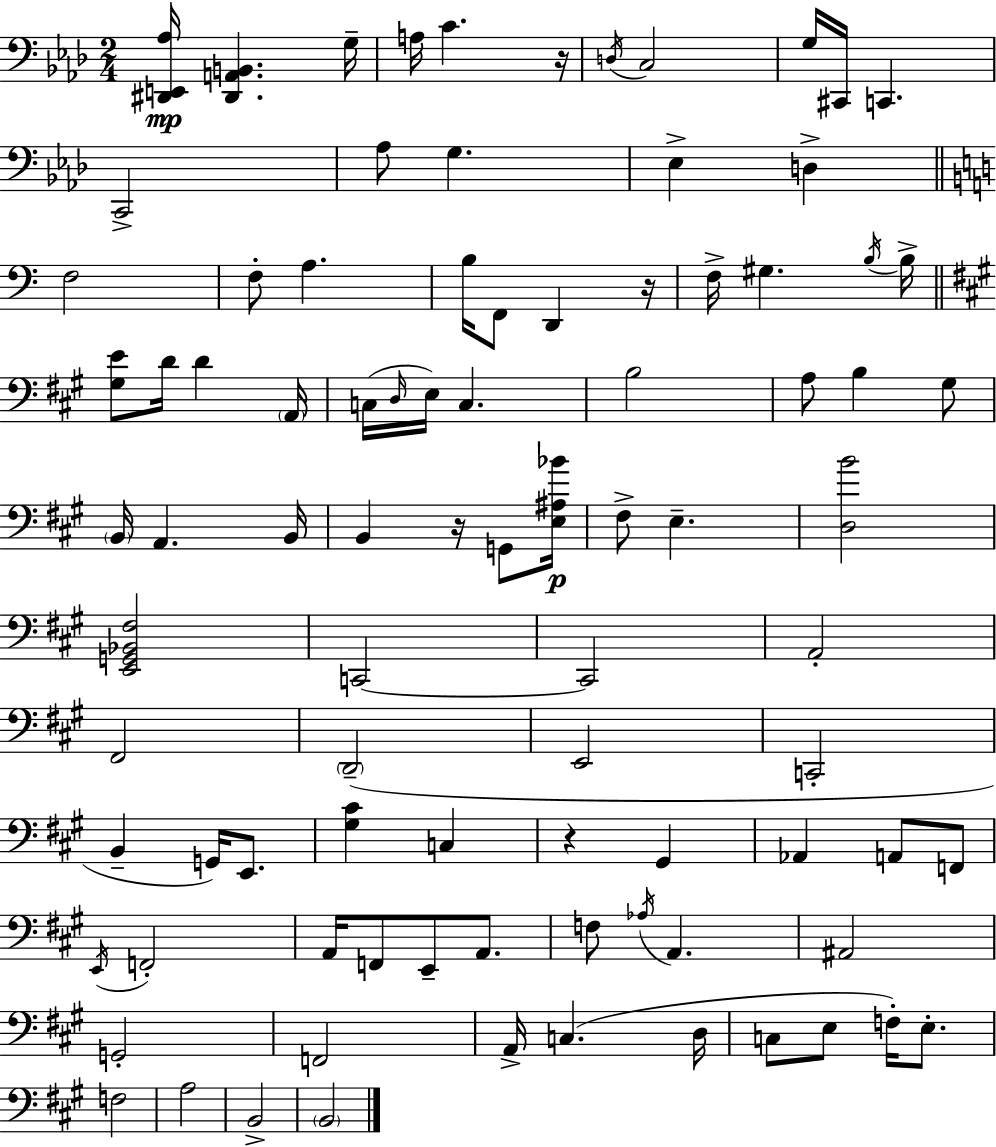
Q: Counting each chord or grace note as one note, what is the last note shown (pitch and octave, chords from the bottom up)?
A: B2